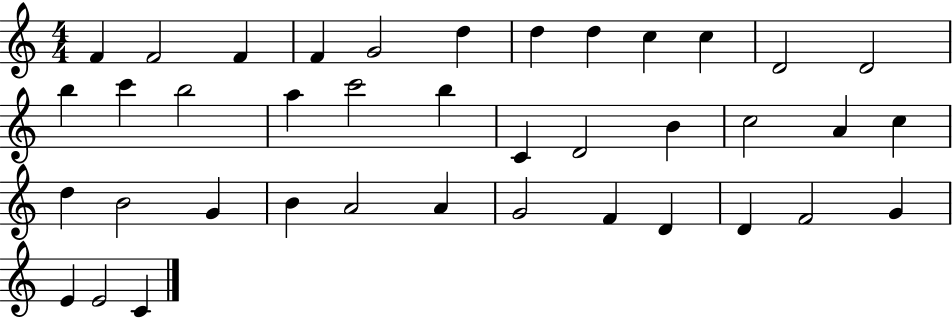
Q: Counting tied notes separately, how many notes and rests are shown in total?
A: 39